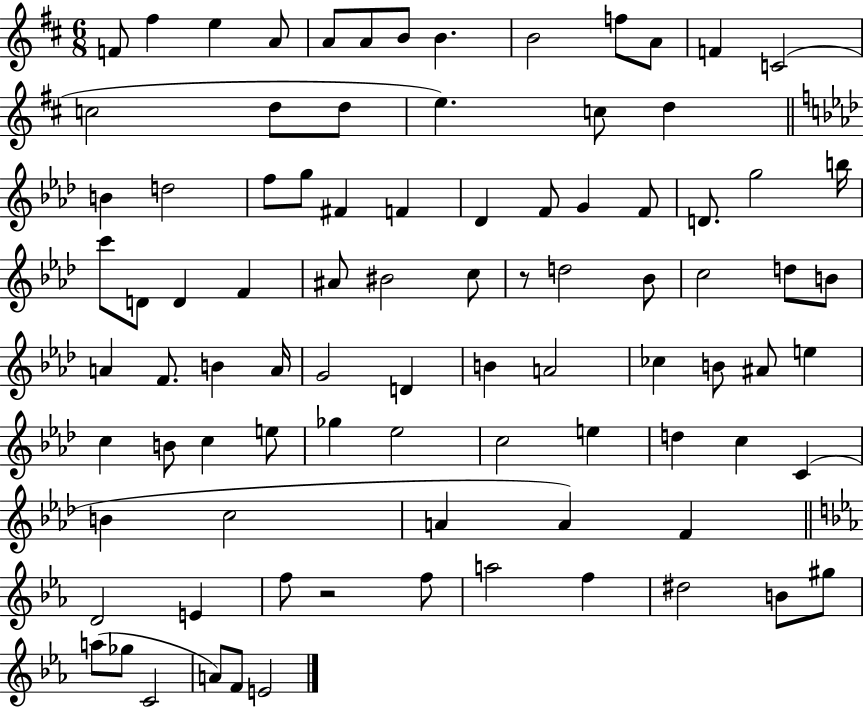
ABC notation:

X:1
T:
M:6/8
L:1/8
K:D
=F ^f2 e2 A | A A B B3 | B4 =f A | =F2 (=C4 |
=c4 d d | e3) =c d2 ||
K:Fm
=B2 =d4 | f g ^F2 =F2 | D2 F G2 F | =D3/2 g4 =b/2 |
c' =D =D2 F2 | ^A ^B4 c | z =d4 B | c4 =d =B |
=A2 F3/2 =B2 =A/2 | G4 =D2 | =B2 =A4 | _c2 =B ^A =e2 |
c2 =B c2 =e | _g2 e4 | c4 =e2 | =d2 c2 (C2 |
=B2 c4 | =A2 =A2) F2 ||
K:Eb
D4 =E2 | f z4 f | =a4 f2 | ^d4 =B ^g |
(=a _g C4 | =A) F =E4 |]